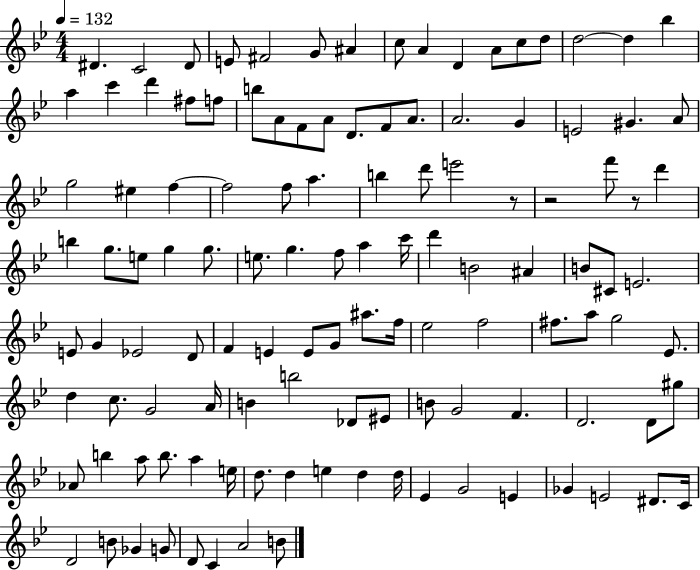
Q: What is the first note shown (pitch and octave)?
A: D#4